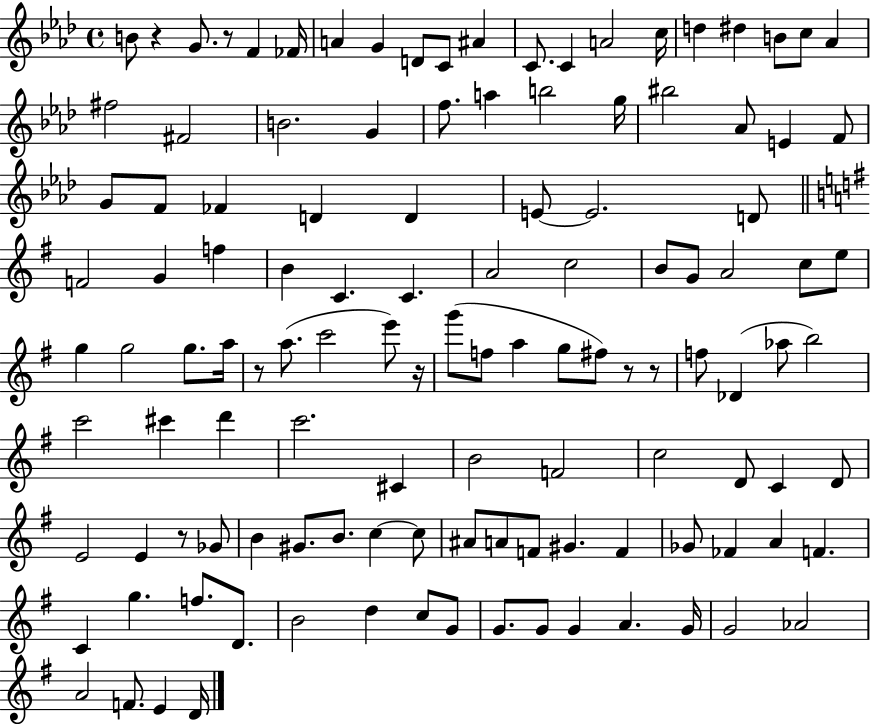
{
  \clef treble
  \time 4/4
  \defaultTimeSignature
  \key aes \major
  b'8 r4 g'8. r8 f'4 fes'16 | a'4 g'4 d'8 c'8 ais'4 | c'8. c'4 a'2 c''16 | d''4 dis''4 b'8 c''8 aes'4 | \break fis''2 fis'2 | b'2. g'4 | f''8. a''4 b''2 g''16 | bis''2 aes'8 e'4 f'8 | \break g'8 f'8 fes'4 d'4 d'4 | e'8~ e'2. d'8 | \bar "||" \break \key g \major f'2 g'4 f''4 | b'4 c'4. c'4. | a'2 c''2 | b'8 g'8 a'2 c''8 e''8 | \break g''4 g''2 g''8. a''16 | r8 a''8.( c'''2 e'''8) r16 | g'''8( f''8 a''4 g''8 fis''8) r8 r8 | f''8 des'4( aes''8 b''2) | \break c'''2 cis'''4 d'''4 | c'''2. cis'4 | b'2 f'2 | c''2 d'8 c'4 d'8 | \break e'2 e'4 r8 ges'8 | b'4 gis'8. b'8. c''4~ c''8 | ais'8 a'8 f'8 gis'4. f'4 | ges'8 fes'4 a'4 f'4. | \break c'4 g''4. f''8. d'8. | b'2 d''4 c''8 g'8 | g'8. g'8 g'4 a'4. g'16 | g'2 aes'2 | \break a'2 f'8. e'4 d'16 | \bar "|."
}